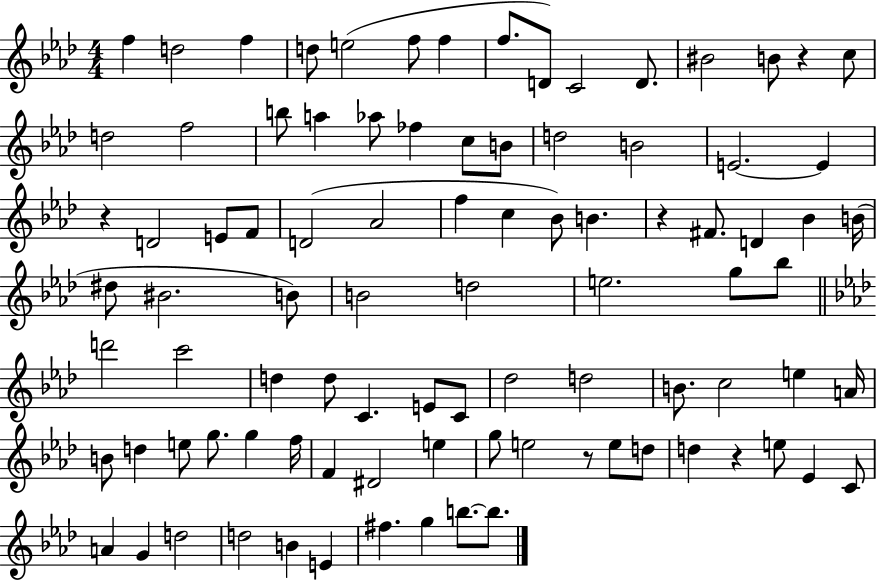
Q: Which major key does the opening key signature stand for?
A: Ab major